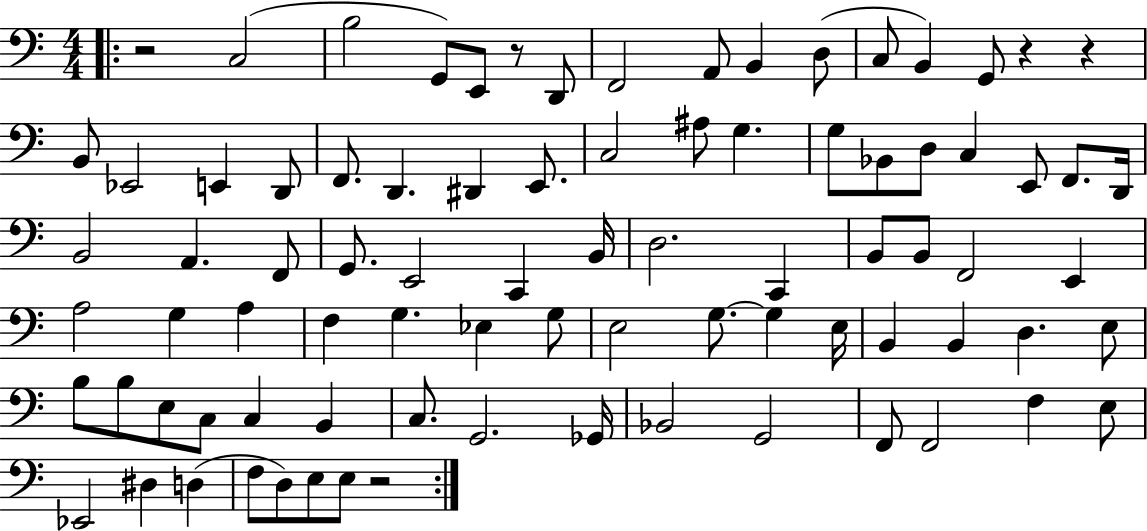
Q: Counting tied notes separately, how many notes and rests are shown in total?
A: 85